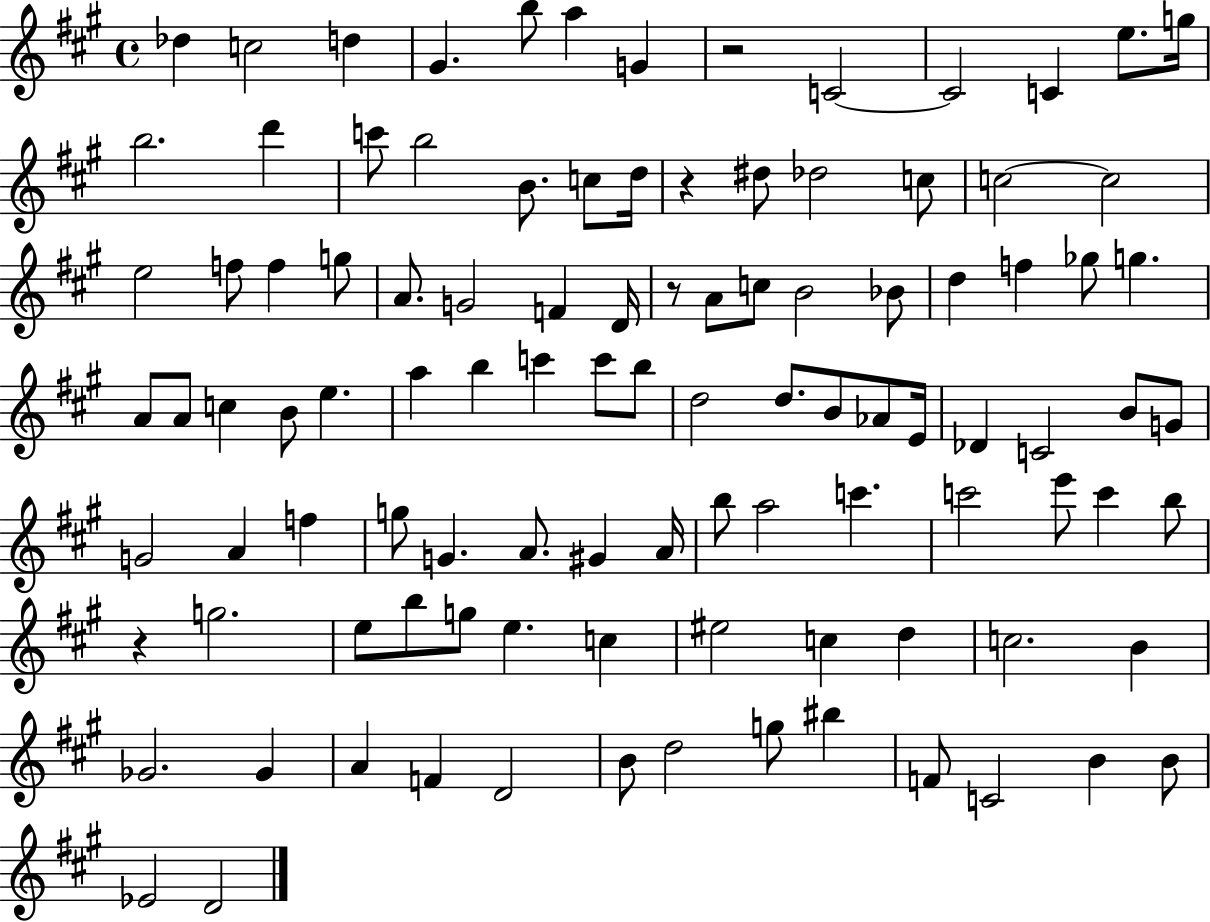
Db5/q C5/h D5/q G#4/q. B5/e A5/q G4/q R/h C4/h C4/h C4/q E5/e. G5/s B5/h. D6/q C6/e B5/h B4/e. C5/e D5/s R/q D#5/e Db5/h C5/e C5/h C5/h E5/h F5/e F5/q G5/e A4/e. G4/h F4/q D4/s R/e A4/e C5/e B4/h Bb4/e D5/q F5/q Gb5/e G5/q. A4/e A4/e C5/q B4/e E5/q. A5/q B5/q C6/q C6/e B5/e D5/h D5/e. B4/e Ab4/e E4/s Db4/q C4/h B4/e G4/e G4/h A4/q F5/q G5/e G4/q. A4/e. G#4/q A4/s B5/e A5/h C6/q. C6/h E6/e C6/q B5/e R/q G5/h. E5/e B5/e G5/e E5/q. C5/q E#5/h C5/q D5/q C5/h. B4/q Gb4/h. Gb4/q A4/q F4/q D4/h B4/e D5/h G5/e B#5/q F4/e C4/h B4/q B4/e Eb4/h D4/h